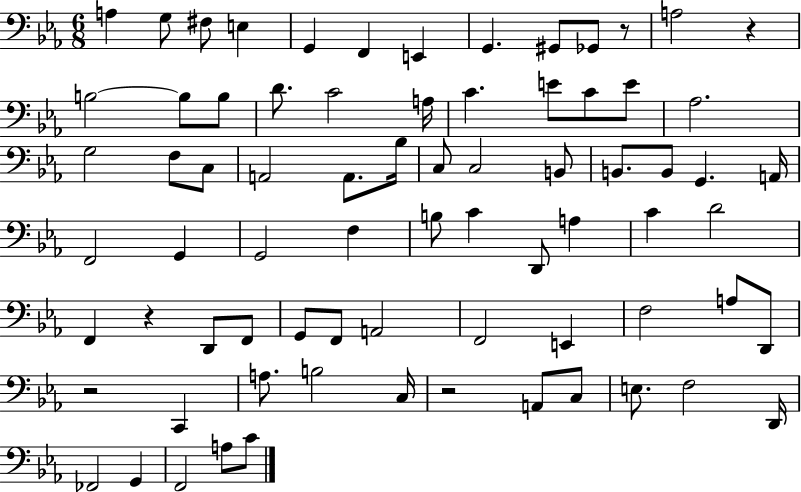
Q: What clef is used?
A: bass